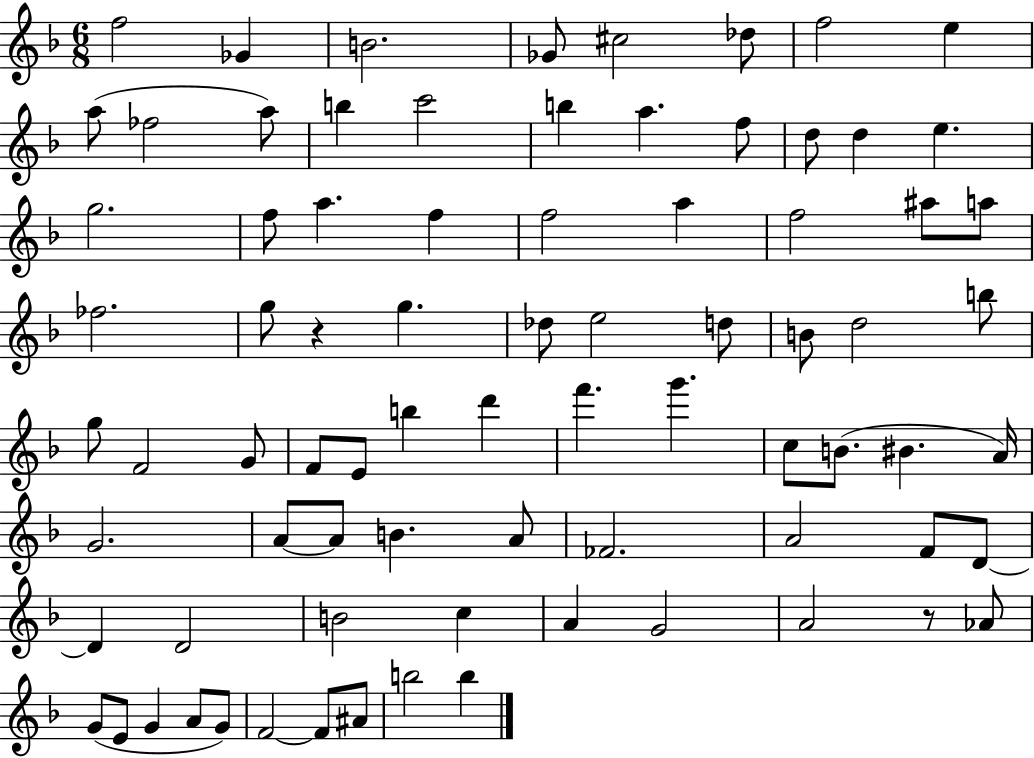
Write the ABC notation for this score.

X:1
T:
M:6/8
L:1/8
K:F
f4 _G2 | =B6 | _G ^c4 _d | f4 e2 |
(a _f4 a) | =b2 c'4 | =b2 a3 f | d d2 e3 |
g6 | f a3 f2 | f4 a2 | f4 ^a =a |
_f6 | g z2 g3 | _d e4 =d | =B d4 =b |
g F4 G | F E =b2 d'2 | f'3 g'3 | c (=B3/2 ^B3 A/2) |
G6 | A- A =B3 A | _F6 | A4 F D- |
D2 D4 | =B4 c2 | A2 G4 | A4 z _A |
(G E G2 A G) | F4- F ^A | =b4 =b2 |]